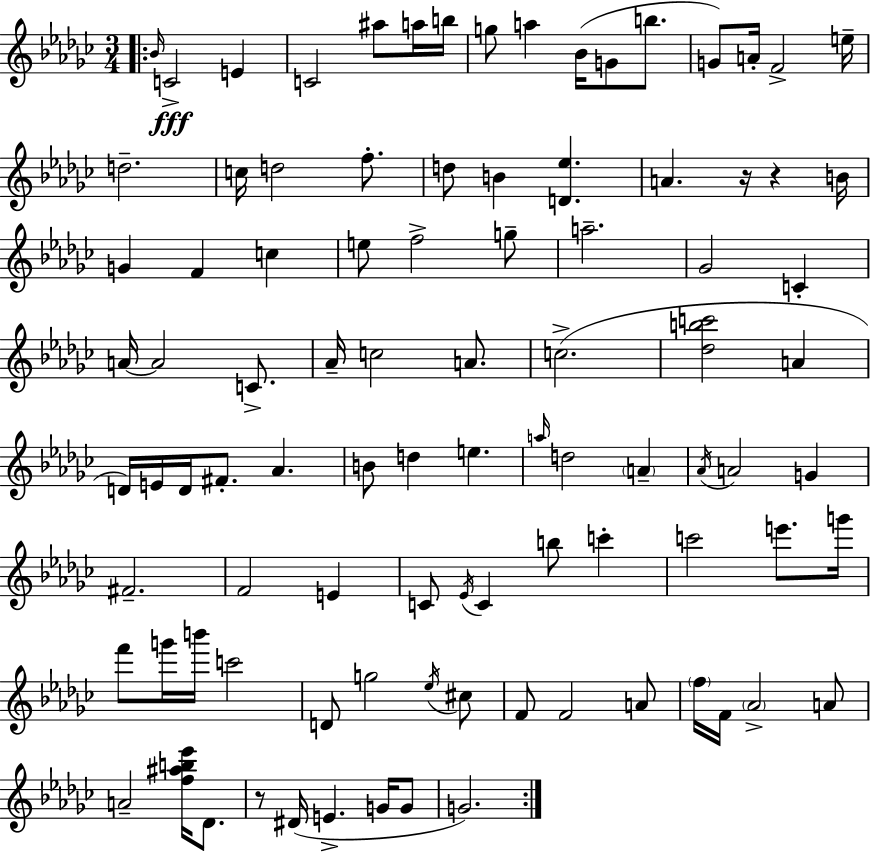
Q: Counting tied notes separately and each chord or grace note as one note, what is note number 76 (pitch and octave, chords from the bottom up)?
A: C#5